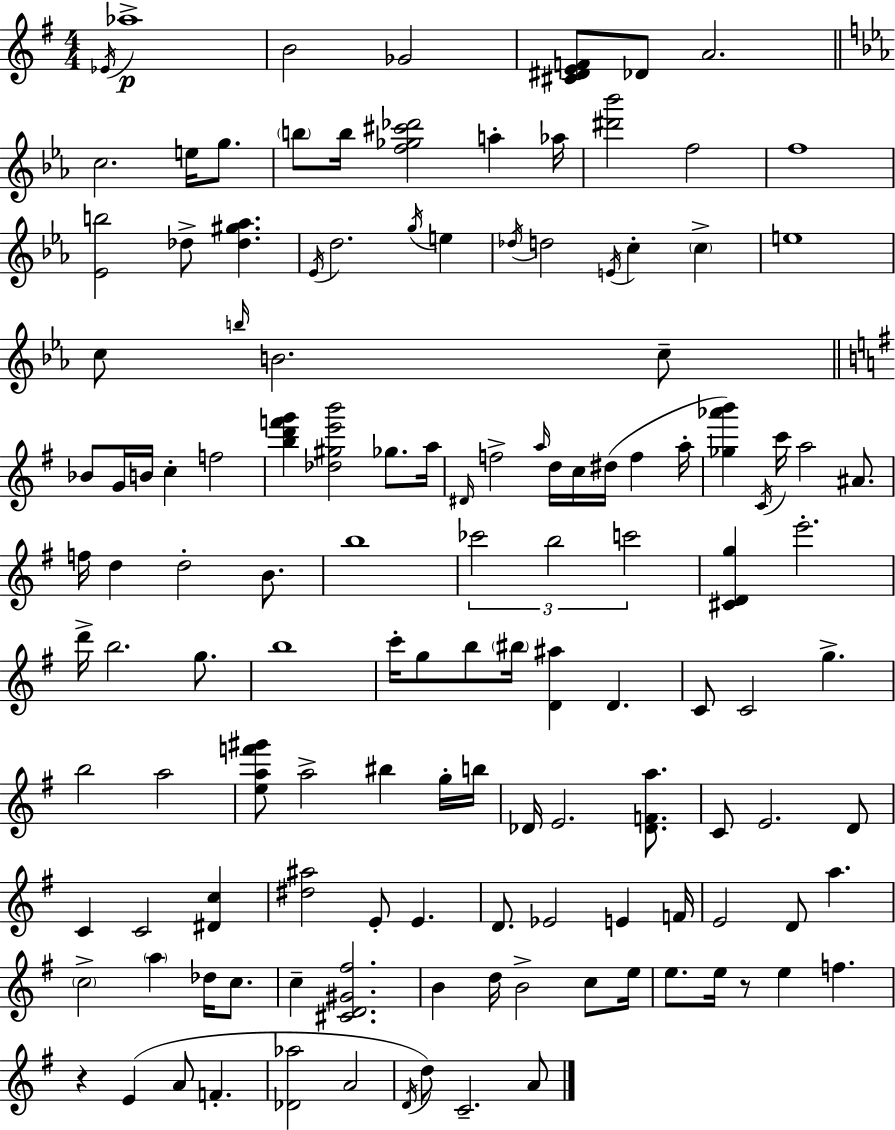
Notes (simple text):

{Eb4/s} Ab5/w B4/h Gb4/h [C#4,D#4,E4,F4]/e Db4/e A4/h. C5/h. E5/s G5/e. B5/e B5/s [F5,Gb5,C#6,Db6]/h A5/q Ab5/s [D#6,Bb6]/h F5/h F5/w [Eb4,B5]/h Db5/e [Db5,G#5,Ab5]/q. {Eb4/s} D5/h. {G5/s} E5/q {Db5/s} D5/h {E4/s} C5/q C5/q E5/w C5/e {B5/s} B4/h. C5/e Bb4/e G4/s B4/s C5/q F5/h [B5,D6,F6,G6]/q [Db5,G#5,E6,B6]/h Gb5/e. A5/s {D#4/s} F5/h {A5/s} D5/s C5/s D#5/s F5/q A5/s [Gb5,Ab6,B6]/q {C4/s} C6/s A5/h A#4/e. F5/s D5/q D5/h B4/e. B5/w 3(Cb6/h B5/h C6/h) [C#4,D4,G5]/q E6/h. D6/s B5/h. G5/e. B5/w C6/s G5/e B5/e B#5/s [D4,A#5]/q D4/q. C4/e C4/h G5/q. B5/h A5/h [E5,A5,F6,G#6]/e A5/h B#5/q G5/s B5/s Db4/s E4/h. [Db4,F4,A5]/e. C4/e E4/h. D4/e C4/q C4/h [D#4,C5]/q [D#5,A#5]/h E4/e E4/q. D4/e. Eb4/h E4/q F4/s E4/h D4/e A5/q. C5/h A5/q Db5/s C5/e. C5/q [C#4,D4,G#4,F#5]/h. B4/q D5/s B4/h C5/e E5/s E5/e. E5/s R/e E5/q F5/q. R/q E4/q A4/e F4/q. [Db4,Ab5]/h A4/h {D4/s} D5/e C4/h. A4/e